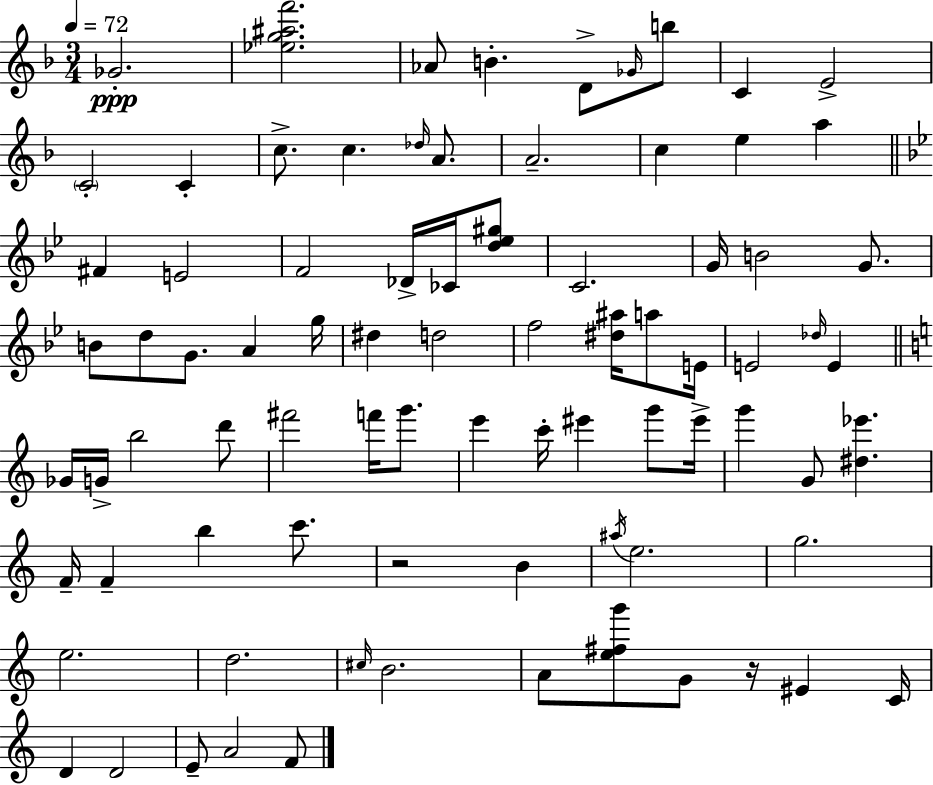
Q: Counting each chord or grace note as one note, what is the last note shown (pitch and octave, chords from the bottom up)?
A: F4